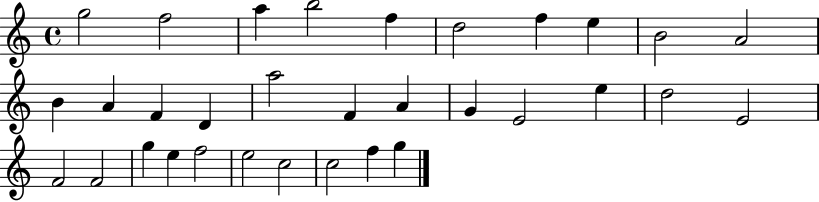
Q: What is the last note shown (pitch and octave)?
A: G5